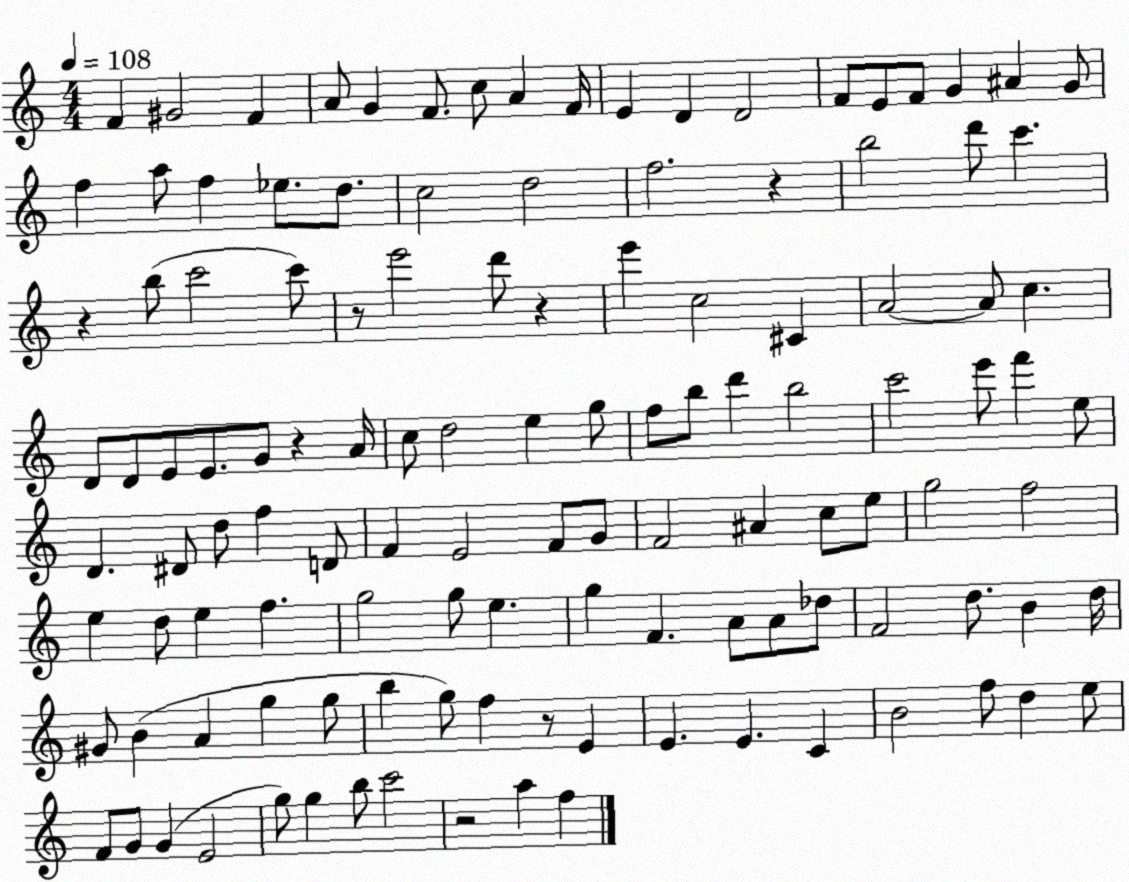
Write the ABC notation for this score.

X:1
T:
M:4/4
L:1/8
Q:1/4=108
K:C
F2 ^G4 F2 | A G2 F3/2 c A2 F/2 | E2 D2 D4 | F E F G2 ^A2 G |
f2 a f2 _e3/2 d3/2 | c4 d4 | f6 z2 | b4 d' c'3 |
z2 (b c'4 c') | z e'4 d' z2 | e'2 c4 ^C2 | A4- A c3 |
D D E E3/2 G z2 A/2 | c d4 e2 g | f b d'2 b4 | c'4 e' f'2 e |
D3 ^D =d f2 =D | F2 E4 F G | F4 ^A2 c e | g4 f4 |
e2 d e2 f3 | g4 g e3 | g2 F3 A A _d | F4 d3/2 B2 d/2 |
^G (B2 A2 =g2 =g | b2 g) f2 z E2 | E3 E3 C2 | B4 f d2 e |
F G (G2 E4 | g) g2 b c'4 | z4 a2 f2 |]